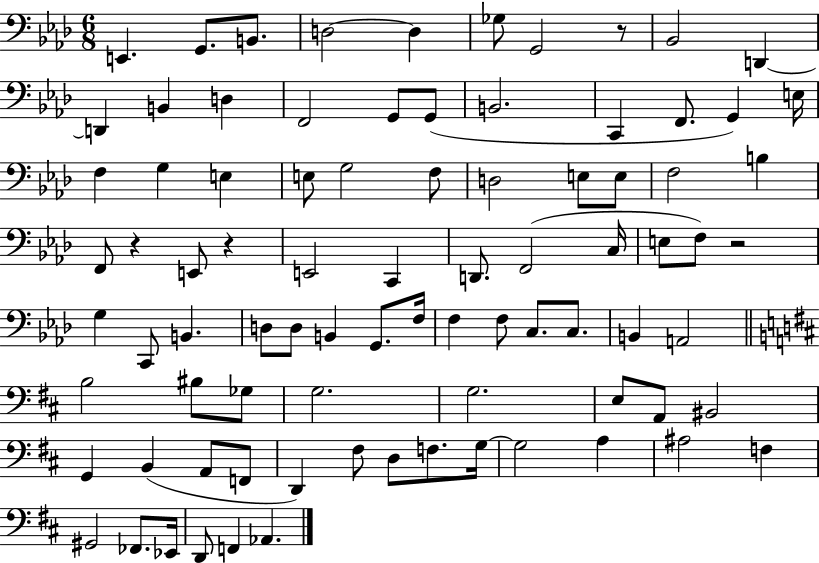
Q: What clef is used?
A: bass